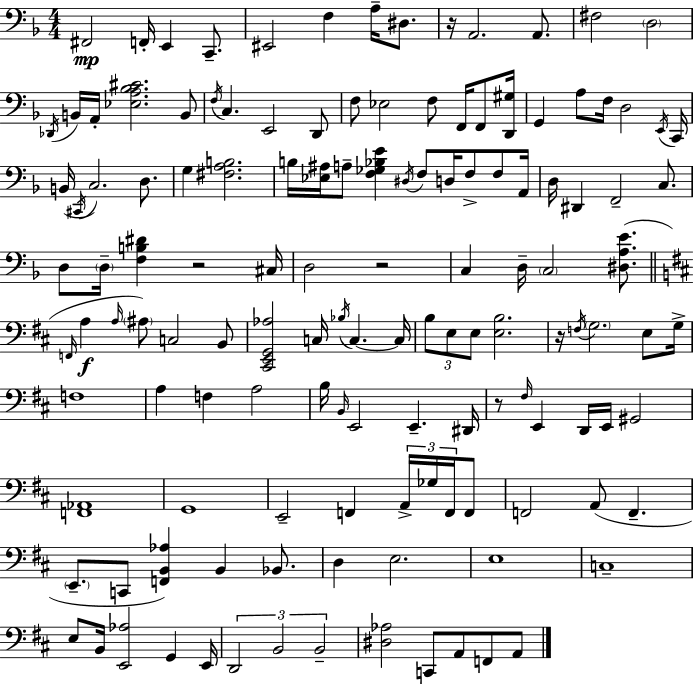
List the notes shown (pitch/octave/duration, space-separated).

F#2/h F2/s E2/q C2/e. E#2/h F3/q A3/s D#3/e. R/s A2/h. A2/e. F#3/h D3/h {Db2/s} B2/s A2/s [Eb3,A3,Bb3,C#4]/h. B2/e {F3/s} C3/q. E2/h D2/e F3/e Eb3/h F3/e F2/s F2/e [D2,G#3]/s G2/q A3/e F3/s D3/h {E2/s} C2/s B2/s {C#2/s} C3/h. D3/e. G3/q [F#3,A3,B3]/h. B3/s [Eb3,A#3]/s A3/e [F3,Gb3,Bb3,E4]/q {D#3/s} F3/e D3/s F3/e F3/e A2/s D3/s D#2/q F2/h C3/e. D3/e D3/s [F3,B3,D#4]/q R/h C#3/s D3/h R/h C3/q D3/s C3/h [D#3,A3,E4]/e. {F2/s} A3/q {A3/s} A#3/e C3/h B2/e [C#2,E2,G2,Ab3]/h C3/s {Bb3/s} C3/q. C3/s 3(B3/e E3/e E3/e) [E3,B3]/h. R/s {F3/s} G3/h. E3/e G3/s F3/w A3/q F3/q A3/h B3/s {B2/s} E2/h E2/q. D#2/s R/e {F#3/s} E2/q D2/s E2/s G#2/h [F2,Ab2]/w G2/w E2/h F2/q 3(A2/s Gb3/s F2/s) F2/e F2/h A2/e F2/q. E2/e. C2/e [F2,B2,Ab3]/q B2/q Bb2/e. D3/q E3/h. E3/w C3/w E3/e B2/s [E2,Ab3]/h G2/q E2/s 3(D2/h B2/h B2/h) [D#3,Ab3]/h C2/e A2/e F2/e A2/e